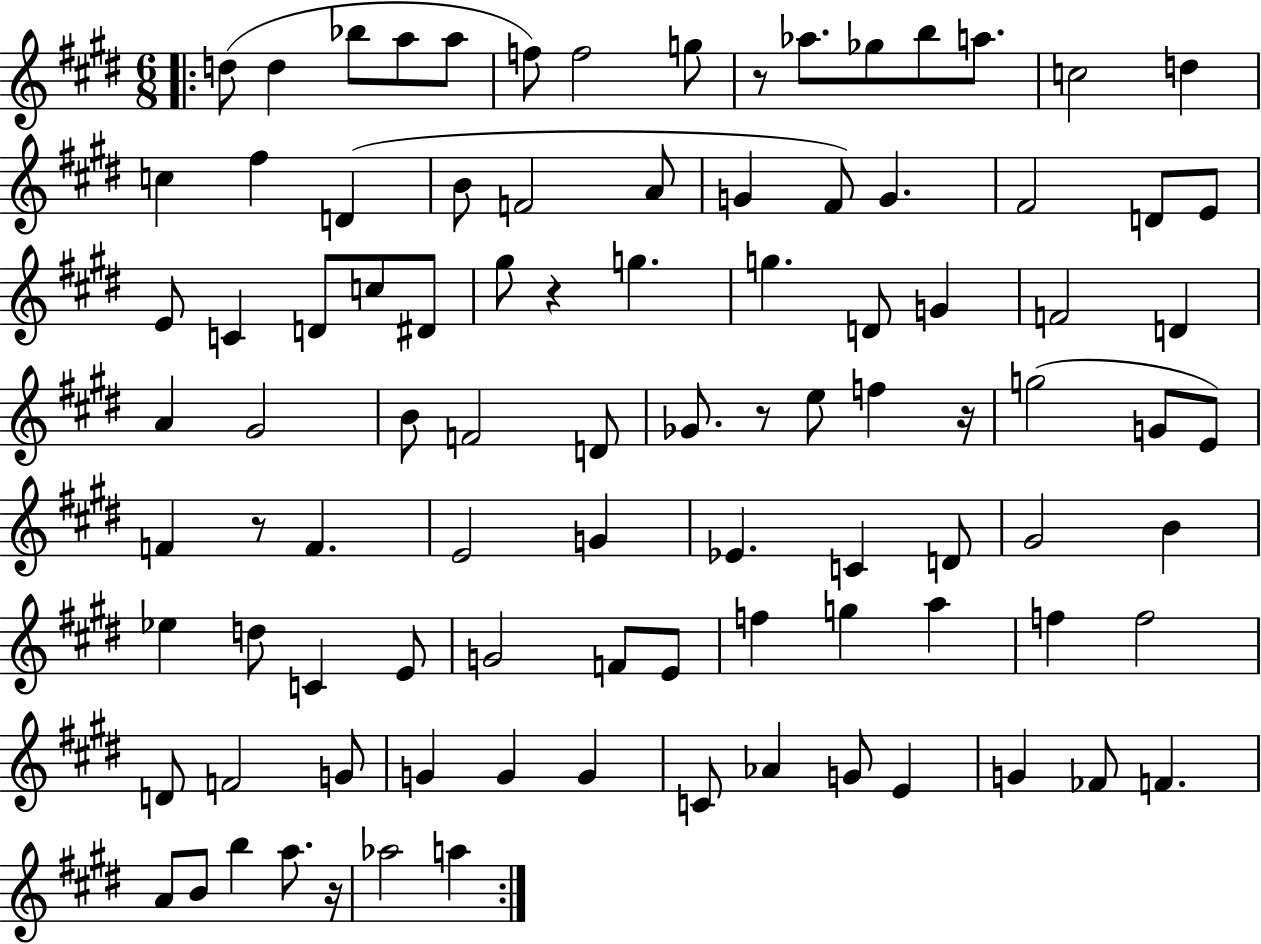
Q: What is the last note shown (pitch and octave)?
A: A5